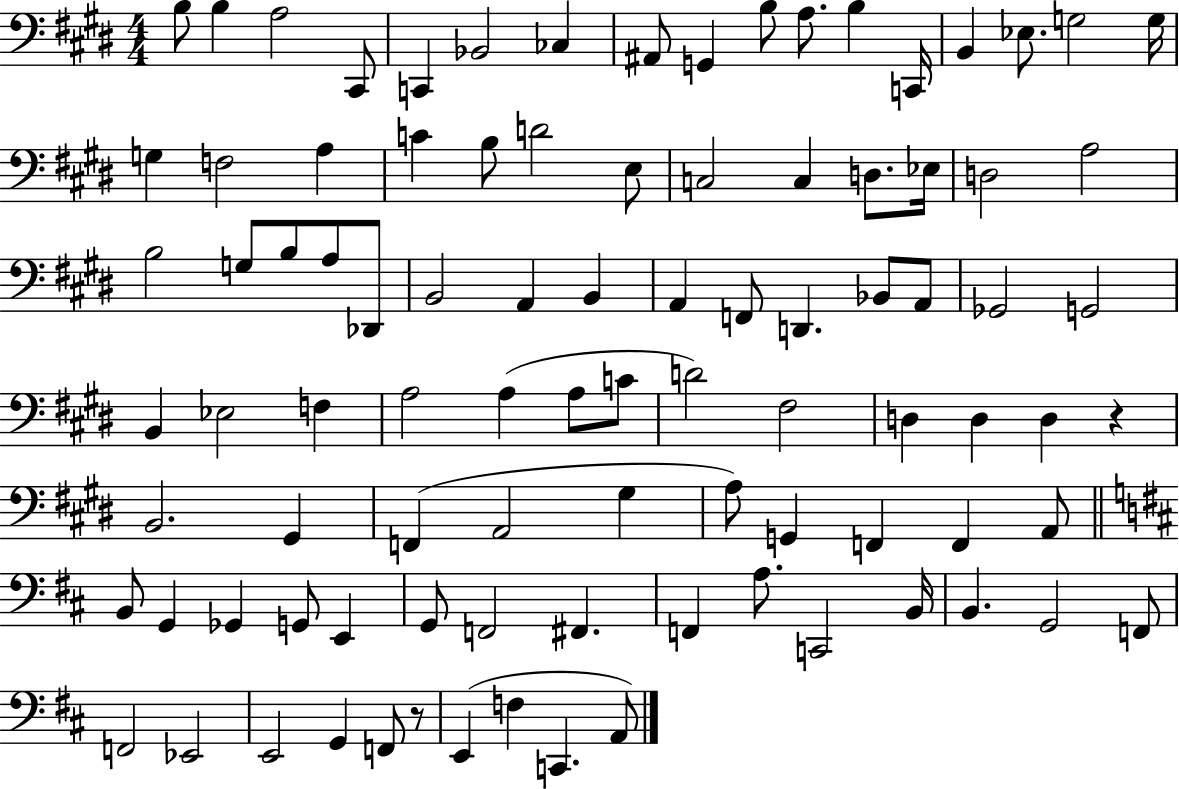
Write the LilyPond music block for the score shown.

{
  \clef bass
  \numericTimeSignature
  \time 4/4
  \key e \major
  b8 b4 a2 cis,8 | c,4 bes,2 ces4 | ais,8 g,4 b8 a8. b4 c,16 | b,4 ees8. g2 g16 | \break g4 f2 a4 | c'4 b8 d'2 e8 | c2 c4 d8. ees16 | d2 a2 | \break b2 g8 b8 a8 des,8 | b,2 a,4 b,4 | a,4 f,8 d,4. bes,8 a,8 | ges,2 g,2 | \break b,4 ees2 f4 | a2 a4( a8 c'8 | d'2) fis2 | d4 d4 d4 r4 | \break b,2. gis,4 | f,4( a,2 gis4 | a8) g,4 f,4 f,4 a,8 | \bar "||" \break \key b \minor b,8 g,4 ges,4 g,8 e,4 | g,8 f,2 fis,4. | f,4 a8. c,2 b,16 | b,4. g,2 f,8 | \break f,2 ees,2 | e,2 g,4 f,8 r8 | e,4( f4 c,4. a,8) | \bar "|."
}